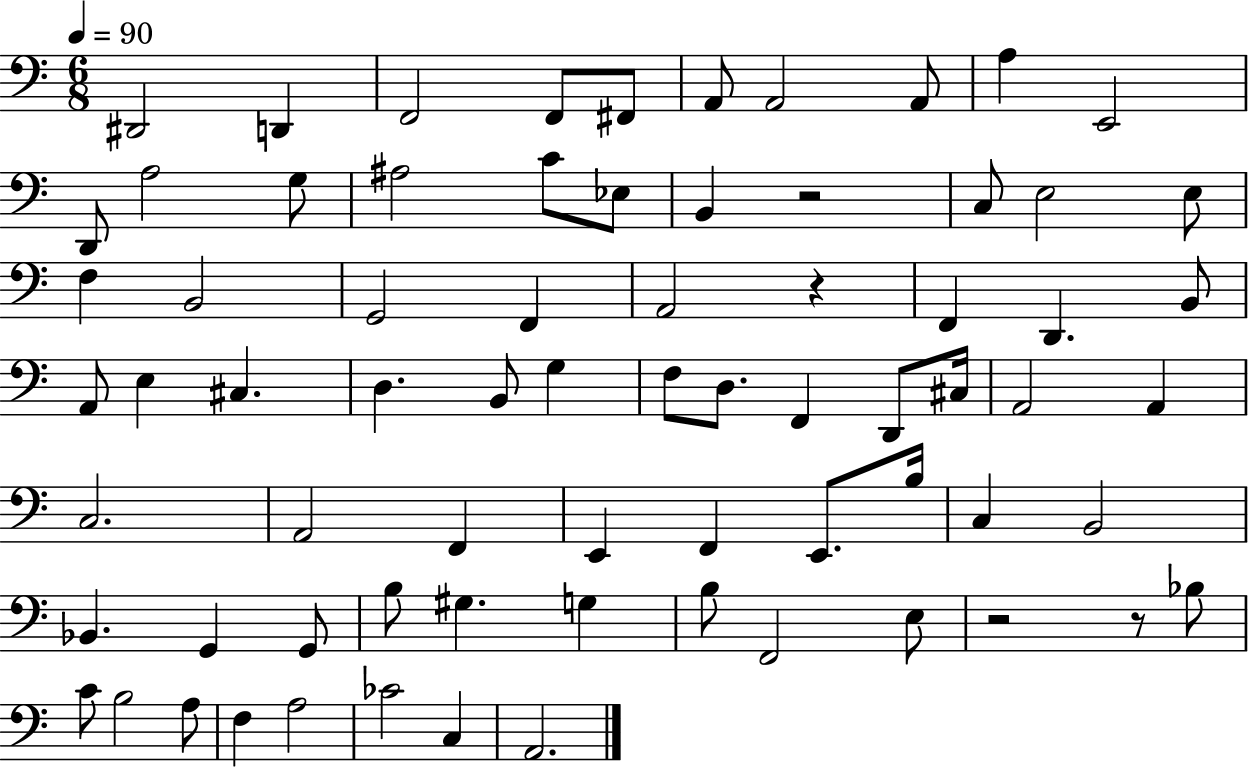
X:1
T:
M:6/8
L:1/8
Q:1/4=90
K:C clef=bass
^D,,4 =D,,2 | F,,4 F,, ^F,, | A,, A,,4 A,, | A,2 E,,4 |
D,, A,4 G, | ^A,4 C _E, | B,,2 z4 | C, E,4 E, |
F,2 B,,4 | G,,4 F,,2 | A,,4 z2 | F,,2 D,,3 B,, |
A,, E,2 ^C,3 | D,3 B,, G,2 | F, D,3/2 F,,2 D,, ^C,/2 | A,,4 A,,2 |
C,6 | A,,4 F,,2 | E,,2 F,,2 E,,3/2 B,/2 | C,2 B,,4 |
_B,,3 G,,2 G,, | B, ^G,3 =G,2 | B, F,,4 E, | z4 z _B, |
C B,4 A, | F,2 A,4 | _C4 =C,2 | A,,6 |]